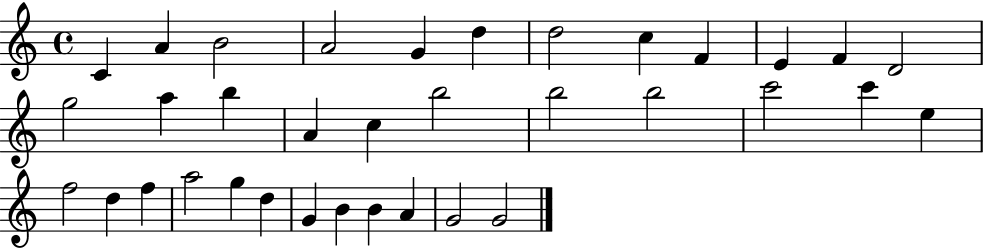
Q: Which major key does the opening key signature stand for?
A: C major